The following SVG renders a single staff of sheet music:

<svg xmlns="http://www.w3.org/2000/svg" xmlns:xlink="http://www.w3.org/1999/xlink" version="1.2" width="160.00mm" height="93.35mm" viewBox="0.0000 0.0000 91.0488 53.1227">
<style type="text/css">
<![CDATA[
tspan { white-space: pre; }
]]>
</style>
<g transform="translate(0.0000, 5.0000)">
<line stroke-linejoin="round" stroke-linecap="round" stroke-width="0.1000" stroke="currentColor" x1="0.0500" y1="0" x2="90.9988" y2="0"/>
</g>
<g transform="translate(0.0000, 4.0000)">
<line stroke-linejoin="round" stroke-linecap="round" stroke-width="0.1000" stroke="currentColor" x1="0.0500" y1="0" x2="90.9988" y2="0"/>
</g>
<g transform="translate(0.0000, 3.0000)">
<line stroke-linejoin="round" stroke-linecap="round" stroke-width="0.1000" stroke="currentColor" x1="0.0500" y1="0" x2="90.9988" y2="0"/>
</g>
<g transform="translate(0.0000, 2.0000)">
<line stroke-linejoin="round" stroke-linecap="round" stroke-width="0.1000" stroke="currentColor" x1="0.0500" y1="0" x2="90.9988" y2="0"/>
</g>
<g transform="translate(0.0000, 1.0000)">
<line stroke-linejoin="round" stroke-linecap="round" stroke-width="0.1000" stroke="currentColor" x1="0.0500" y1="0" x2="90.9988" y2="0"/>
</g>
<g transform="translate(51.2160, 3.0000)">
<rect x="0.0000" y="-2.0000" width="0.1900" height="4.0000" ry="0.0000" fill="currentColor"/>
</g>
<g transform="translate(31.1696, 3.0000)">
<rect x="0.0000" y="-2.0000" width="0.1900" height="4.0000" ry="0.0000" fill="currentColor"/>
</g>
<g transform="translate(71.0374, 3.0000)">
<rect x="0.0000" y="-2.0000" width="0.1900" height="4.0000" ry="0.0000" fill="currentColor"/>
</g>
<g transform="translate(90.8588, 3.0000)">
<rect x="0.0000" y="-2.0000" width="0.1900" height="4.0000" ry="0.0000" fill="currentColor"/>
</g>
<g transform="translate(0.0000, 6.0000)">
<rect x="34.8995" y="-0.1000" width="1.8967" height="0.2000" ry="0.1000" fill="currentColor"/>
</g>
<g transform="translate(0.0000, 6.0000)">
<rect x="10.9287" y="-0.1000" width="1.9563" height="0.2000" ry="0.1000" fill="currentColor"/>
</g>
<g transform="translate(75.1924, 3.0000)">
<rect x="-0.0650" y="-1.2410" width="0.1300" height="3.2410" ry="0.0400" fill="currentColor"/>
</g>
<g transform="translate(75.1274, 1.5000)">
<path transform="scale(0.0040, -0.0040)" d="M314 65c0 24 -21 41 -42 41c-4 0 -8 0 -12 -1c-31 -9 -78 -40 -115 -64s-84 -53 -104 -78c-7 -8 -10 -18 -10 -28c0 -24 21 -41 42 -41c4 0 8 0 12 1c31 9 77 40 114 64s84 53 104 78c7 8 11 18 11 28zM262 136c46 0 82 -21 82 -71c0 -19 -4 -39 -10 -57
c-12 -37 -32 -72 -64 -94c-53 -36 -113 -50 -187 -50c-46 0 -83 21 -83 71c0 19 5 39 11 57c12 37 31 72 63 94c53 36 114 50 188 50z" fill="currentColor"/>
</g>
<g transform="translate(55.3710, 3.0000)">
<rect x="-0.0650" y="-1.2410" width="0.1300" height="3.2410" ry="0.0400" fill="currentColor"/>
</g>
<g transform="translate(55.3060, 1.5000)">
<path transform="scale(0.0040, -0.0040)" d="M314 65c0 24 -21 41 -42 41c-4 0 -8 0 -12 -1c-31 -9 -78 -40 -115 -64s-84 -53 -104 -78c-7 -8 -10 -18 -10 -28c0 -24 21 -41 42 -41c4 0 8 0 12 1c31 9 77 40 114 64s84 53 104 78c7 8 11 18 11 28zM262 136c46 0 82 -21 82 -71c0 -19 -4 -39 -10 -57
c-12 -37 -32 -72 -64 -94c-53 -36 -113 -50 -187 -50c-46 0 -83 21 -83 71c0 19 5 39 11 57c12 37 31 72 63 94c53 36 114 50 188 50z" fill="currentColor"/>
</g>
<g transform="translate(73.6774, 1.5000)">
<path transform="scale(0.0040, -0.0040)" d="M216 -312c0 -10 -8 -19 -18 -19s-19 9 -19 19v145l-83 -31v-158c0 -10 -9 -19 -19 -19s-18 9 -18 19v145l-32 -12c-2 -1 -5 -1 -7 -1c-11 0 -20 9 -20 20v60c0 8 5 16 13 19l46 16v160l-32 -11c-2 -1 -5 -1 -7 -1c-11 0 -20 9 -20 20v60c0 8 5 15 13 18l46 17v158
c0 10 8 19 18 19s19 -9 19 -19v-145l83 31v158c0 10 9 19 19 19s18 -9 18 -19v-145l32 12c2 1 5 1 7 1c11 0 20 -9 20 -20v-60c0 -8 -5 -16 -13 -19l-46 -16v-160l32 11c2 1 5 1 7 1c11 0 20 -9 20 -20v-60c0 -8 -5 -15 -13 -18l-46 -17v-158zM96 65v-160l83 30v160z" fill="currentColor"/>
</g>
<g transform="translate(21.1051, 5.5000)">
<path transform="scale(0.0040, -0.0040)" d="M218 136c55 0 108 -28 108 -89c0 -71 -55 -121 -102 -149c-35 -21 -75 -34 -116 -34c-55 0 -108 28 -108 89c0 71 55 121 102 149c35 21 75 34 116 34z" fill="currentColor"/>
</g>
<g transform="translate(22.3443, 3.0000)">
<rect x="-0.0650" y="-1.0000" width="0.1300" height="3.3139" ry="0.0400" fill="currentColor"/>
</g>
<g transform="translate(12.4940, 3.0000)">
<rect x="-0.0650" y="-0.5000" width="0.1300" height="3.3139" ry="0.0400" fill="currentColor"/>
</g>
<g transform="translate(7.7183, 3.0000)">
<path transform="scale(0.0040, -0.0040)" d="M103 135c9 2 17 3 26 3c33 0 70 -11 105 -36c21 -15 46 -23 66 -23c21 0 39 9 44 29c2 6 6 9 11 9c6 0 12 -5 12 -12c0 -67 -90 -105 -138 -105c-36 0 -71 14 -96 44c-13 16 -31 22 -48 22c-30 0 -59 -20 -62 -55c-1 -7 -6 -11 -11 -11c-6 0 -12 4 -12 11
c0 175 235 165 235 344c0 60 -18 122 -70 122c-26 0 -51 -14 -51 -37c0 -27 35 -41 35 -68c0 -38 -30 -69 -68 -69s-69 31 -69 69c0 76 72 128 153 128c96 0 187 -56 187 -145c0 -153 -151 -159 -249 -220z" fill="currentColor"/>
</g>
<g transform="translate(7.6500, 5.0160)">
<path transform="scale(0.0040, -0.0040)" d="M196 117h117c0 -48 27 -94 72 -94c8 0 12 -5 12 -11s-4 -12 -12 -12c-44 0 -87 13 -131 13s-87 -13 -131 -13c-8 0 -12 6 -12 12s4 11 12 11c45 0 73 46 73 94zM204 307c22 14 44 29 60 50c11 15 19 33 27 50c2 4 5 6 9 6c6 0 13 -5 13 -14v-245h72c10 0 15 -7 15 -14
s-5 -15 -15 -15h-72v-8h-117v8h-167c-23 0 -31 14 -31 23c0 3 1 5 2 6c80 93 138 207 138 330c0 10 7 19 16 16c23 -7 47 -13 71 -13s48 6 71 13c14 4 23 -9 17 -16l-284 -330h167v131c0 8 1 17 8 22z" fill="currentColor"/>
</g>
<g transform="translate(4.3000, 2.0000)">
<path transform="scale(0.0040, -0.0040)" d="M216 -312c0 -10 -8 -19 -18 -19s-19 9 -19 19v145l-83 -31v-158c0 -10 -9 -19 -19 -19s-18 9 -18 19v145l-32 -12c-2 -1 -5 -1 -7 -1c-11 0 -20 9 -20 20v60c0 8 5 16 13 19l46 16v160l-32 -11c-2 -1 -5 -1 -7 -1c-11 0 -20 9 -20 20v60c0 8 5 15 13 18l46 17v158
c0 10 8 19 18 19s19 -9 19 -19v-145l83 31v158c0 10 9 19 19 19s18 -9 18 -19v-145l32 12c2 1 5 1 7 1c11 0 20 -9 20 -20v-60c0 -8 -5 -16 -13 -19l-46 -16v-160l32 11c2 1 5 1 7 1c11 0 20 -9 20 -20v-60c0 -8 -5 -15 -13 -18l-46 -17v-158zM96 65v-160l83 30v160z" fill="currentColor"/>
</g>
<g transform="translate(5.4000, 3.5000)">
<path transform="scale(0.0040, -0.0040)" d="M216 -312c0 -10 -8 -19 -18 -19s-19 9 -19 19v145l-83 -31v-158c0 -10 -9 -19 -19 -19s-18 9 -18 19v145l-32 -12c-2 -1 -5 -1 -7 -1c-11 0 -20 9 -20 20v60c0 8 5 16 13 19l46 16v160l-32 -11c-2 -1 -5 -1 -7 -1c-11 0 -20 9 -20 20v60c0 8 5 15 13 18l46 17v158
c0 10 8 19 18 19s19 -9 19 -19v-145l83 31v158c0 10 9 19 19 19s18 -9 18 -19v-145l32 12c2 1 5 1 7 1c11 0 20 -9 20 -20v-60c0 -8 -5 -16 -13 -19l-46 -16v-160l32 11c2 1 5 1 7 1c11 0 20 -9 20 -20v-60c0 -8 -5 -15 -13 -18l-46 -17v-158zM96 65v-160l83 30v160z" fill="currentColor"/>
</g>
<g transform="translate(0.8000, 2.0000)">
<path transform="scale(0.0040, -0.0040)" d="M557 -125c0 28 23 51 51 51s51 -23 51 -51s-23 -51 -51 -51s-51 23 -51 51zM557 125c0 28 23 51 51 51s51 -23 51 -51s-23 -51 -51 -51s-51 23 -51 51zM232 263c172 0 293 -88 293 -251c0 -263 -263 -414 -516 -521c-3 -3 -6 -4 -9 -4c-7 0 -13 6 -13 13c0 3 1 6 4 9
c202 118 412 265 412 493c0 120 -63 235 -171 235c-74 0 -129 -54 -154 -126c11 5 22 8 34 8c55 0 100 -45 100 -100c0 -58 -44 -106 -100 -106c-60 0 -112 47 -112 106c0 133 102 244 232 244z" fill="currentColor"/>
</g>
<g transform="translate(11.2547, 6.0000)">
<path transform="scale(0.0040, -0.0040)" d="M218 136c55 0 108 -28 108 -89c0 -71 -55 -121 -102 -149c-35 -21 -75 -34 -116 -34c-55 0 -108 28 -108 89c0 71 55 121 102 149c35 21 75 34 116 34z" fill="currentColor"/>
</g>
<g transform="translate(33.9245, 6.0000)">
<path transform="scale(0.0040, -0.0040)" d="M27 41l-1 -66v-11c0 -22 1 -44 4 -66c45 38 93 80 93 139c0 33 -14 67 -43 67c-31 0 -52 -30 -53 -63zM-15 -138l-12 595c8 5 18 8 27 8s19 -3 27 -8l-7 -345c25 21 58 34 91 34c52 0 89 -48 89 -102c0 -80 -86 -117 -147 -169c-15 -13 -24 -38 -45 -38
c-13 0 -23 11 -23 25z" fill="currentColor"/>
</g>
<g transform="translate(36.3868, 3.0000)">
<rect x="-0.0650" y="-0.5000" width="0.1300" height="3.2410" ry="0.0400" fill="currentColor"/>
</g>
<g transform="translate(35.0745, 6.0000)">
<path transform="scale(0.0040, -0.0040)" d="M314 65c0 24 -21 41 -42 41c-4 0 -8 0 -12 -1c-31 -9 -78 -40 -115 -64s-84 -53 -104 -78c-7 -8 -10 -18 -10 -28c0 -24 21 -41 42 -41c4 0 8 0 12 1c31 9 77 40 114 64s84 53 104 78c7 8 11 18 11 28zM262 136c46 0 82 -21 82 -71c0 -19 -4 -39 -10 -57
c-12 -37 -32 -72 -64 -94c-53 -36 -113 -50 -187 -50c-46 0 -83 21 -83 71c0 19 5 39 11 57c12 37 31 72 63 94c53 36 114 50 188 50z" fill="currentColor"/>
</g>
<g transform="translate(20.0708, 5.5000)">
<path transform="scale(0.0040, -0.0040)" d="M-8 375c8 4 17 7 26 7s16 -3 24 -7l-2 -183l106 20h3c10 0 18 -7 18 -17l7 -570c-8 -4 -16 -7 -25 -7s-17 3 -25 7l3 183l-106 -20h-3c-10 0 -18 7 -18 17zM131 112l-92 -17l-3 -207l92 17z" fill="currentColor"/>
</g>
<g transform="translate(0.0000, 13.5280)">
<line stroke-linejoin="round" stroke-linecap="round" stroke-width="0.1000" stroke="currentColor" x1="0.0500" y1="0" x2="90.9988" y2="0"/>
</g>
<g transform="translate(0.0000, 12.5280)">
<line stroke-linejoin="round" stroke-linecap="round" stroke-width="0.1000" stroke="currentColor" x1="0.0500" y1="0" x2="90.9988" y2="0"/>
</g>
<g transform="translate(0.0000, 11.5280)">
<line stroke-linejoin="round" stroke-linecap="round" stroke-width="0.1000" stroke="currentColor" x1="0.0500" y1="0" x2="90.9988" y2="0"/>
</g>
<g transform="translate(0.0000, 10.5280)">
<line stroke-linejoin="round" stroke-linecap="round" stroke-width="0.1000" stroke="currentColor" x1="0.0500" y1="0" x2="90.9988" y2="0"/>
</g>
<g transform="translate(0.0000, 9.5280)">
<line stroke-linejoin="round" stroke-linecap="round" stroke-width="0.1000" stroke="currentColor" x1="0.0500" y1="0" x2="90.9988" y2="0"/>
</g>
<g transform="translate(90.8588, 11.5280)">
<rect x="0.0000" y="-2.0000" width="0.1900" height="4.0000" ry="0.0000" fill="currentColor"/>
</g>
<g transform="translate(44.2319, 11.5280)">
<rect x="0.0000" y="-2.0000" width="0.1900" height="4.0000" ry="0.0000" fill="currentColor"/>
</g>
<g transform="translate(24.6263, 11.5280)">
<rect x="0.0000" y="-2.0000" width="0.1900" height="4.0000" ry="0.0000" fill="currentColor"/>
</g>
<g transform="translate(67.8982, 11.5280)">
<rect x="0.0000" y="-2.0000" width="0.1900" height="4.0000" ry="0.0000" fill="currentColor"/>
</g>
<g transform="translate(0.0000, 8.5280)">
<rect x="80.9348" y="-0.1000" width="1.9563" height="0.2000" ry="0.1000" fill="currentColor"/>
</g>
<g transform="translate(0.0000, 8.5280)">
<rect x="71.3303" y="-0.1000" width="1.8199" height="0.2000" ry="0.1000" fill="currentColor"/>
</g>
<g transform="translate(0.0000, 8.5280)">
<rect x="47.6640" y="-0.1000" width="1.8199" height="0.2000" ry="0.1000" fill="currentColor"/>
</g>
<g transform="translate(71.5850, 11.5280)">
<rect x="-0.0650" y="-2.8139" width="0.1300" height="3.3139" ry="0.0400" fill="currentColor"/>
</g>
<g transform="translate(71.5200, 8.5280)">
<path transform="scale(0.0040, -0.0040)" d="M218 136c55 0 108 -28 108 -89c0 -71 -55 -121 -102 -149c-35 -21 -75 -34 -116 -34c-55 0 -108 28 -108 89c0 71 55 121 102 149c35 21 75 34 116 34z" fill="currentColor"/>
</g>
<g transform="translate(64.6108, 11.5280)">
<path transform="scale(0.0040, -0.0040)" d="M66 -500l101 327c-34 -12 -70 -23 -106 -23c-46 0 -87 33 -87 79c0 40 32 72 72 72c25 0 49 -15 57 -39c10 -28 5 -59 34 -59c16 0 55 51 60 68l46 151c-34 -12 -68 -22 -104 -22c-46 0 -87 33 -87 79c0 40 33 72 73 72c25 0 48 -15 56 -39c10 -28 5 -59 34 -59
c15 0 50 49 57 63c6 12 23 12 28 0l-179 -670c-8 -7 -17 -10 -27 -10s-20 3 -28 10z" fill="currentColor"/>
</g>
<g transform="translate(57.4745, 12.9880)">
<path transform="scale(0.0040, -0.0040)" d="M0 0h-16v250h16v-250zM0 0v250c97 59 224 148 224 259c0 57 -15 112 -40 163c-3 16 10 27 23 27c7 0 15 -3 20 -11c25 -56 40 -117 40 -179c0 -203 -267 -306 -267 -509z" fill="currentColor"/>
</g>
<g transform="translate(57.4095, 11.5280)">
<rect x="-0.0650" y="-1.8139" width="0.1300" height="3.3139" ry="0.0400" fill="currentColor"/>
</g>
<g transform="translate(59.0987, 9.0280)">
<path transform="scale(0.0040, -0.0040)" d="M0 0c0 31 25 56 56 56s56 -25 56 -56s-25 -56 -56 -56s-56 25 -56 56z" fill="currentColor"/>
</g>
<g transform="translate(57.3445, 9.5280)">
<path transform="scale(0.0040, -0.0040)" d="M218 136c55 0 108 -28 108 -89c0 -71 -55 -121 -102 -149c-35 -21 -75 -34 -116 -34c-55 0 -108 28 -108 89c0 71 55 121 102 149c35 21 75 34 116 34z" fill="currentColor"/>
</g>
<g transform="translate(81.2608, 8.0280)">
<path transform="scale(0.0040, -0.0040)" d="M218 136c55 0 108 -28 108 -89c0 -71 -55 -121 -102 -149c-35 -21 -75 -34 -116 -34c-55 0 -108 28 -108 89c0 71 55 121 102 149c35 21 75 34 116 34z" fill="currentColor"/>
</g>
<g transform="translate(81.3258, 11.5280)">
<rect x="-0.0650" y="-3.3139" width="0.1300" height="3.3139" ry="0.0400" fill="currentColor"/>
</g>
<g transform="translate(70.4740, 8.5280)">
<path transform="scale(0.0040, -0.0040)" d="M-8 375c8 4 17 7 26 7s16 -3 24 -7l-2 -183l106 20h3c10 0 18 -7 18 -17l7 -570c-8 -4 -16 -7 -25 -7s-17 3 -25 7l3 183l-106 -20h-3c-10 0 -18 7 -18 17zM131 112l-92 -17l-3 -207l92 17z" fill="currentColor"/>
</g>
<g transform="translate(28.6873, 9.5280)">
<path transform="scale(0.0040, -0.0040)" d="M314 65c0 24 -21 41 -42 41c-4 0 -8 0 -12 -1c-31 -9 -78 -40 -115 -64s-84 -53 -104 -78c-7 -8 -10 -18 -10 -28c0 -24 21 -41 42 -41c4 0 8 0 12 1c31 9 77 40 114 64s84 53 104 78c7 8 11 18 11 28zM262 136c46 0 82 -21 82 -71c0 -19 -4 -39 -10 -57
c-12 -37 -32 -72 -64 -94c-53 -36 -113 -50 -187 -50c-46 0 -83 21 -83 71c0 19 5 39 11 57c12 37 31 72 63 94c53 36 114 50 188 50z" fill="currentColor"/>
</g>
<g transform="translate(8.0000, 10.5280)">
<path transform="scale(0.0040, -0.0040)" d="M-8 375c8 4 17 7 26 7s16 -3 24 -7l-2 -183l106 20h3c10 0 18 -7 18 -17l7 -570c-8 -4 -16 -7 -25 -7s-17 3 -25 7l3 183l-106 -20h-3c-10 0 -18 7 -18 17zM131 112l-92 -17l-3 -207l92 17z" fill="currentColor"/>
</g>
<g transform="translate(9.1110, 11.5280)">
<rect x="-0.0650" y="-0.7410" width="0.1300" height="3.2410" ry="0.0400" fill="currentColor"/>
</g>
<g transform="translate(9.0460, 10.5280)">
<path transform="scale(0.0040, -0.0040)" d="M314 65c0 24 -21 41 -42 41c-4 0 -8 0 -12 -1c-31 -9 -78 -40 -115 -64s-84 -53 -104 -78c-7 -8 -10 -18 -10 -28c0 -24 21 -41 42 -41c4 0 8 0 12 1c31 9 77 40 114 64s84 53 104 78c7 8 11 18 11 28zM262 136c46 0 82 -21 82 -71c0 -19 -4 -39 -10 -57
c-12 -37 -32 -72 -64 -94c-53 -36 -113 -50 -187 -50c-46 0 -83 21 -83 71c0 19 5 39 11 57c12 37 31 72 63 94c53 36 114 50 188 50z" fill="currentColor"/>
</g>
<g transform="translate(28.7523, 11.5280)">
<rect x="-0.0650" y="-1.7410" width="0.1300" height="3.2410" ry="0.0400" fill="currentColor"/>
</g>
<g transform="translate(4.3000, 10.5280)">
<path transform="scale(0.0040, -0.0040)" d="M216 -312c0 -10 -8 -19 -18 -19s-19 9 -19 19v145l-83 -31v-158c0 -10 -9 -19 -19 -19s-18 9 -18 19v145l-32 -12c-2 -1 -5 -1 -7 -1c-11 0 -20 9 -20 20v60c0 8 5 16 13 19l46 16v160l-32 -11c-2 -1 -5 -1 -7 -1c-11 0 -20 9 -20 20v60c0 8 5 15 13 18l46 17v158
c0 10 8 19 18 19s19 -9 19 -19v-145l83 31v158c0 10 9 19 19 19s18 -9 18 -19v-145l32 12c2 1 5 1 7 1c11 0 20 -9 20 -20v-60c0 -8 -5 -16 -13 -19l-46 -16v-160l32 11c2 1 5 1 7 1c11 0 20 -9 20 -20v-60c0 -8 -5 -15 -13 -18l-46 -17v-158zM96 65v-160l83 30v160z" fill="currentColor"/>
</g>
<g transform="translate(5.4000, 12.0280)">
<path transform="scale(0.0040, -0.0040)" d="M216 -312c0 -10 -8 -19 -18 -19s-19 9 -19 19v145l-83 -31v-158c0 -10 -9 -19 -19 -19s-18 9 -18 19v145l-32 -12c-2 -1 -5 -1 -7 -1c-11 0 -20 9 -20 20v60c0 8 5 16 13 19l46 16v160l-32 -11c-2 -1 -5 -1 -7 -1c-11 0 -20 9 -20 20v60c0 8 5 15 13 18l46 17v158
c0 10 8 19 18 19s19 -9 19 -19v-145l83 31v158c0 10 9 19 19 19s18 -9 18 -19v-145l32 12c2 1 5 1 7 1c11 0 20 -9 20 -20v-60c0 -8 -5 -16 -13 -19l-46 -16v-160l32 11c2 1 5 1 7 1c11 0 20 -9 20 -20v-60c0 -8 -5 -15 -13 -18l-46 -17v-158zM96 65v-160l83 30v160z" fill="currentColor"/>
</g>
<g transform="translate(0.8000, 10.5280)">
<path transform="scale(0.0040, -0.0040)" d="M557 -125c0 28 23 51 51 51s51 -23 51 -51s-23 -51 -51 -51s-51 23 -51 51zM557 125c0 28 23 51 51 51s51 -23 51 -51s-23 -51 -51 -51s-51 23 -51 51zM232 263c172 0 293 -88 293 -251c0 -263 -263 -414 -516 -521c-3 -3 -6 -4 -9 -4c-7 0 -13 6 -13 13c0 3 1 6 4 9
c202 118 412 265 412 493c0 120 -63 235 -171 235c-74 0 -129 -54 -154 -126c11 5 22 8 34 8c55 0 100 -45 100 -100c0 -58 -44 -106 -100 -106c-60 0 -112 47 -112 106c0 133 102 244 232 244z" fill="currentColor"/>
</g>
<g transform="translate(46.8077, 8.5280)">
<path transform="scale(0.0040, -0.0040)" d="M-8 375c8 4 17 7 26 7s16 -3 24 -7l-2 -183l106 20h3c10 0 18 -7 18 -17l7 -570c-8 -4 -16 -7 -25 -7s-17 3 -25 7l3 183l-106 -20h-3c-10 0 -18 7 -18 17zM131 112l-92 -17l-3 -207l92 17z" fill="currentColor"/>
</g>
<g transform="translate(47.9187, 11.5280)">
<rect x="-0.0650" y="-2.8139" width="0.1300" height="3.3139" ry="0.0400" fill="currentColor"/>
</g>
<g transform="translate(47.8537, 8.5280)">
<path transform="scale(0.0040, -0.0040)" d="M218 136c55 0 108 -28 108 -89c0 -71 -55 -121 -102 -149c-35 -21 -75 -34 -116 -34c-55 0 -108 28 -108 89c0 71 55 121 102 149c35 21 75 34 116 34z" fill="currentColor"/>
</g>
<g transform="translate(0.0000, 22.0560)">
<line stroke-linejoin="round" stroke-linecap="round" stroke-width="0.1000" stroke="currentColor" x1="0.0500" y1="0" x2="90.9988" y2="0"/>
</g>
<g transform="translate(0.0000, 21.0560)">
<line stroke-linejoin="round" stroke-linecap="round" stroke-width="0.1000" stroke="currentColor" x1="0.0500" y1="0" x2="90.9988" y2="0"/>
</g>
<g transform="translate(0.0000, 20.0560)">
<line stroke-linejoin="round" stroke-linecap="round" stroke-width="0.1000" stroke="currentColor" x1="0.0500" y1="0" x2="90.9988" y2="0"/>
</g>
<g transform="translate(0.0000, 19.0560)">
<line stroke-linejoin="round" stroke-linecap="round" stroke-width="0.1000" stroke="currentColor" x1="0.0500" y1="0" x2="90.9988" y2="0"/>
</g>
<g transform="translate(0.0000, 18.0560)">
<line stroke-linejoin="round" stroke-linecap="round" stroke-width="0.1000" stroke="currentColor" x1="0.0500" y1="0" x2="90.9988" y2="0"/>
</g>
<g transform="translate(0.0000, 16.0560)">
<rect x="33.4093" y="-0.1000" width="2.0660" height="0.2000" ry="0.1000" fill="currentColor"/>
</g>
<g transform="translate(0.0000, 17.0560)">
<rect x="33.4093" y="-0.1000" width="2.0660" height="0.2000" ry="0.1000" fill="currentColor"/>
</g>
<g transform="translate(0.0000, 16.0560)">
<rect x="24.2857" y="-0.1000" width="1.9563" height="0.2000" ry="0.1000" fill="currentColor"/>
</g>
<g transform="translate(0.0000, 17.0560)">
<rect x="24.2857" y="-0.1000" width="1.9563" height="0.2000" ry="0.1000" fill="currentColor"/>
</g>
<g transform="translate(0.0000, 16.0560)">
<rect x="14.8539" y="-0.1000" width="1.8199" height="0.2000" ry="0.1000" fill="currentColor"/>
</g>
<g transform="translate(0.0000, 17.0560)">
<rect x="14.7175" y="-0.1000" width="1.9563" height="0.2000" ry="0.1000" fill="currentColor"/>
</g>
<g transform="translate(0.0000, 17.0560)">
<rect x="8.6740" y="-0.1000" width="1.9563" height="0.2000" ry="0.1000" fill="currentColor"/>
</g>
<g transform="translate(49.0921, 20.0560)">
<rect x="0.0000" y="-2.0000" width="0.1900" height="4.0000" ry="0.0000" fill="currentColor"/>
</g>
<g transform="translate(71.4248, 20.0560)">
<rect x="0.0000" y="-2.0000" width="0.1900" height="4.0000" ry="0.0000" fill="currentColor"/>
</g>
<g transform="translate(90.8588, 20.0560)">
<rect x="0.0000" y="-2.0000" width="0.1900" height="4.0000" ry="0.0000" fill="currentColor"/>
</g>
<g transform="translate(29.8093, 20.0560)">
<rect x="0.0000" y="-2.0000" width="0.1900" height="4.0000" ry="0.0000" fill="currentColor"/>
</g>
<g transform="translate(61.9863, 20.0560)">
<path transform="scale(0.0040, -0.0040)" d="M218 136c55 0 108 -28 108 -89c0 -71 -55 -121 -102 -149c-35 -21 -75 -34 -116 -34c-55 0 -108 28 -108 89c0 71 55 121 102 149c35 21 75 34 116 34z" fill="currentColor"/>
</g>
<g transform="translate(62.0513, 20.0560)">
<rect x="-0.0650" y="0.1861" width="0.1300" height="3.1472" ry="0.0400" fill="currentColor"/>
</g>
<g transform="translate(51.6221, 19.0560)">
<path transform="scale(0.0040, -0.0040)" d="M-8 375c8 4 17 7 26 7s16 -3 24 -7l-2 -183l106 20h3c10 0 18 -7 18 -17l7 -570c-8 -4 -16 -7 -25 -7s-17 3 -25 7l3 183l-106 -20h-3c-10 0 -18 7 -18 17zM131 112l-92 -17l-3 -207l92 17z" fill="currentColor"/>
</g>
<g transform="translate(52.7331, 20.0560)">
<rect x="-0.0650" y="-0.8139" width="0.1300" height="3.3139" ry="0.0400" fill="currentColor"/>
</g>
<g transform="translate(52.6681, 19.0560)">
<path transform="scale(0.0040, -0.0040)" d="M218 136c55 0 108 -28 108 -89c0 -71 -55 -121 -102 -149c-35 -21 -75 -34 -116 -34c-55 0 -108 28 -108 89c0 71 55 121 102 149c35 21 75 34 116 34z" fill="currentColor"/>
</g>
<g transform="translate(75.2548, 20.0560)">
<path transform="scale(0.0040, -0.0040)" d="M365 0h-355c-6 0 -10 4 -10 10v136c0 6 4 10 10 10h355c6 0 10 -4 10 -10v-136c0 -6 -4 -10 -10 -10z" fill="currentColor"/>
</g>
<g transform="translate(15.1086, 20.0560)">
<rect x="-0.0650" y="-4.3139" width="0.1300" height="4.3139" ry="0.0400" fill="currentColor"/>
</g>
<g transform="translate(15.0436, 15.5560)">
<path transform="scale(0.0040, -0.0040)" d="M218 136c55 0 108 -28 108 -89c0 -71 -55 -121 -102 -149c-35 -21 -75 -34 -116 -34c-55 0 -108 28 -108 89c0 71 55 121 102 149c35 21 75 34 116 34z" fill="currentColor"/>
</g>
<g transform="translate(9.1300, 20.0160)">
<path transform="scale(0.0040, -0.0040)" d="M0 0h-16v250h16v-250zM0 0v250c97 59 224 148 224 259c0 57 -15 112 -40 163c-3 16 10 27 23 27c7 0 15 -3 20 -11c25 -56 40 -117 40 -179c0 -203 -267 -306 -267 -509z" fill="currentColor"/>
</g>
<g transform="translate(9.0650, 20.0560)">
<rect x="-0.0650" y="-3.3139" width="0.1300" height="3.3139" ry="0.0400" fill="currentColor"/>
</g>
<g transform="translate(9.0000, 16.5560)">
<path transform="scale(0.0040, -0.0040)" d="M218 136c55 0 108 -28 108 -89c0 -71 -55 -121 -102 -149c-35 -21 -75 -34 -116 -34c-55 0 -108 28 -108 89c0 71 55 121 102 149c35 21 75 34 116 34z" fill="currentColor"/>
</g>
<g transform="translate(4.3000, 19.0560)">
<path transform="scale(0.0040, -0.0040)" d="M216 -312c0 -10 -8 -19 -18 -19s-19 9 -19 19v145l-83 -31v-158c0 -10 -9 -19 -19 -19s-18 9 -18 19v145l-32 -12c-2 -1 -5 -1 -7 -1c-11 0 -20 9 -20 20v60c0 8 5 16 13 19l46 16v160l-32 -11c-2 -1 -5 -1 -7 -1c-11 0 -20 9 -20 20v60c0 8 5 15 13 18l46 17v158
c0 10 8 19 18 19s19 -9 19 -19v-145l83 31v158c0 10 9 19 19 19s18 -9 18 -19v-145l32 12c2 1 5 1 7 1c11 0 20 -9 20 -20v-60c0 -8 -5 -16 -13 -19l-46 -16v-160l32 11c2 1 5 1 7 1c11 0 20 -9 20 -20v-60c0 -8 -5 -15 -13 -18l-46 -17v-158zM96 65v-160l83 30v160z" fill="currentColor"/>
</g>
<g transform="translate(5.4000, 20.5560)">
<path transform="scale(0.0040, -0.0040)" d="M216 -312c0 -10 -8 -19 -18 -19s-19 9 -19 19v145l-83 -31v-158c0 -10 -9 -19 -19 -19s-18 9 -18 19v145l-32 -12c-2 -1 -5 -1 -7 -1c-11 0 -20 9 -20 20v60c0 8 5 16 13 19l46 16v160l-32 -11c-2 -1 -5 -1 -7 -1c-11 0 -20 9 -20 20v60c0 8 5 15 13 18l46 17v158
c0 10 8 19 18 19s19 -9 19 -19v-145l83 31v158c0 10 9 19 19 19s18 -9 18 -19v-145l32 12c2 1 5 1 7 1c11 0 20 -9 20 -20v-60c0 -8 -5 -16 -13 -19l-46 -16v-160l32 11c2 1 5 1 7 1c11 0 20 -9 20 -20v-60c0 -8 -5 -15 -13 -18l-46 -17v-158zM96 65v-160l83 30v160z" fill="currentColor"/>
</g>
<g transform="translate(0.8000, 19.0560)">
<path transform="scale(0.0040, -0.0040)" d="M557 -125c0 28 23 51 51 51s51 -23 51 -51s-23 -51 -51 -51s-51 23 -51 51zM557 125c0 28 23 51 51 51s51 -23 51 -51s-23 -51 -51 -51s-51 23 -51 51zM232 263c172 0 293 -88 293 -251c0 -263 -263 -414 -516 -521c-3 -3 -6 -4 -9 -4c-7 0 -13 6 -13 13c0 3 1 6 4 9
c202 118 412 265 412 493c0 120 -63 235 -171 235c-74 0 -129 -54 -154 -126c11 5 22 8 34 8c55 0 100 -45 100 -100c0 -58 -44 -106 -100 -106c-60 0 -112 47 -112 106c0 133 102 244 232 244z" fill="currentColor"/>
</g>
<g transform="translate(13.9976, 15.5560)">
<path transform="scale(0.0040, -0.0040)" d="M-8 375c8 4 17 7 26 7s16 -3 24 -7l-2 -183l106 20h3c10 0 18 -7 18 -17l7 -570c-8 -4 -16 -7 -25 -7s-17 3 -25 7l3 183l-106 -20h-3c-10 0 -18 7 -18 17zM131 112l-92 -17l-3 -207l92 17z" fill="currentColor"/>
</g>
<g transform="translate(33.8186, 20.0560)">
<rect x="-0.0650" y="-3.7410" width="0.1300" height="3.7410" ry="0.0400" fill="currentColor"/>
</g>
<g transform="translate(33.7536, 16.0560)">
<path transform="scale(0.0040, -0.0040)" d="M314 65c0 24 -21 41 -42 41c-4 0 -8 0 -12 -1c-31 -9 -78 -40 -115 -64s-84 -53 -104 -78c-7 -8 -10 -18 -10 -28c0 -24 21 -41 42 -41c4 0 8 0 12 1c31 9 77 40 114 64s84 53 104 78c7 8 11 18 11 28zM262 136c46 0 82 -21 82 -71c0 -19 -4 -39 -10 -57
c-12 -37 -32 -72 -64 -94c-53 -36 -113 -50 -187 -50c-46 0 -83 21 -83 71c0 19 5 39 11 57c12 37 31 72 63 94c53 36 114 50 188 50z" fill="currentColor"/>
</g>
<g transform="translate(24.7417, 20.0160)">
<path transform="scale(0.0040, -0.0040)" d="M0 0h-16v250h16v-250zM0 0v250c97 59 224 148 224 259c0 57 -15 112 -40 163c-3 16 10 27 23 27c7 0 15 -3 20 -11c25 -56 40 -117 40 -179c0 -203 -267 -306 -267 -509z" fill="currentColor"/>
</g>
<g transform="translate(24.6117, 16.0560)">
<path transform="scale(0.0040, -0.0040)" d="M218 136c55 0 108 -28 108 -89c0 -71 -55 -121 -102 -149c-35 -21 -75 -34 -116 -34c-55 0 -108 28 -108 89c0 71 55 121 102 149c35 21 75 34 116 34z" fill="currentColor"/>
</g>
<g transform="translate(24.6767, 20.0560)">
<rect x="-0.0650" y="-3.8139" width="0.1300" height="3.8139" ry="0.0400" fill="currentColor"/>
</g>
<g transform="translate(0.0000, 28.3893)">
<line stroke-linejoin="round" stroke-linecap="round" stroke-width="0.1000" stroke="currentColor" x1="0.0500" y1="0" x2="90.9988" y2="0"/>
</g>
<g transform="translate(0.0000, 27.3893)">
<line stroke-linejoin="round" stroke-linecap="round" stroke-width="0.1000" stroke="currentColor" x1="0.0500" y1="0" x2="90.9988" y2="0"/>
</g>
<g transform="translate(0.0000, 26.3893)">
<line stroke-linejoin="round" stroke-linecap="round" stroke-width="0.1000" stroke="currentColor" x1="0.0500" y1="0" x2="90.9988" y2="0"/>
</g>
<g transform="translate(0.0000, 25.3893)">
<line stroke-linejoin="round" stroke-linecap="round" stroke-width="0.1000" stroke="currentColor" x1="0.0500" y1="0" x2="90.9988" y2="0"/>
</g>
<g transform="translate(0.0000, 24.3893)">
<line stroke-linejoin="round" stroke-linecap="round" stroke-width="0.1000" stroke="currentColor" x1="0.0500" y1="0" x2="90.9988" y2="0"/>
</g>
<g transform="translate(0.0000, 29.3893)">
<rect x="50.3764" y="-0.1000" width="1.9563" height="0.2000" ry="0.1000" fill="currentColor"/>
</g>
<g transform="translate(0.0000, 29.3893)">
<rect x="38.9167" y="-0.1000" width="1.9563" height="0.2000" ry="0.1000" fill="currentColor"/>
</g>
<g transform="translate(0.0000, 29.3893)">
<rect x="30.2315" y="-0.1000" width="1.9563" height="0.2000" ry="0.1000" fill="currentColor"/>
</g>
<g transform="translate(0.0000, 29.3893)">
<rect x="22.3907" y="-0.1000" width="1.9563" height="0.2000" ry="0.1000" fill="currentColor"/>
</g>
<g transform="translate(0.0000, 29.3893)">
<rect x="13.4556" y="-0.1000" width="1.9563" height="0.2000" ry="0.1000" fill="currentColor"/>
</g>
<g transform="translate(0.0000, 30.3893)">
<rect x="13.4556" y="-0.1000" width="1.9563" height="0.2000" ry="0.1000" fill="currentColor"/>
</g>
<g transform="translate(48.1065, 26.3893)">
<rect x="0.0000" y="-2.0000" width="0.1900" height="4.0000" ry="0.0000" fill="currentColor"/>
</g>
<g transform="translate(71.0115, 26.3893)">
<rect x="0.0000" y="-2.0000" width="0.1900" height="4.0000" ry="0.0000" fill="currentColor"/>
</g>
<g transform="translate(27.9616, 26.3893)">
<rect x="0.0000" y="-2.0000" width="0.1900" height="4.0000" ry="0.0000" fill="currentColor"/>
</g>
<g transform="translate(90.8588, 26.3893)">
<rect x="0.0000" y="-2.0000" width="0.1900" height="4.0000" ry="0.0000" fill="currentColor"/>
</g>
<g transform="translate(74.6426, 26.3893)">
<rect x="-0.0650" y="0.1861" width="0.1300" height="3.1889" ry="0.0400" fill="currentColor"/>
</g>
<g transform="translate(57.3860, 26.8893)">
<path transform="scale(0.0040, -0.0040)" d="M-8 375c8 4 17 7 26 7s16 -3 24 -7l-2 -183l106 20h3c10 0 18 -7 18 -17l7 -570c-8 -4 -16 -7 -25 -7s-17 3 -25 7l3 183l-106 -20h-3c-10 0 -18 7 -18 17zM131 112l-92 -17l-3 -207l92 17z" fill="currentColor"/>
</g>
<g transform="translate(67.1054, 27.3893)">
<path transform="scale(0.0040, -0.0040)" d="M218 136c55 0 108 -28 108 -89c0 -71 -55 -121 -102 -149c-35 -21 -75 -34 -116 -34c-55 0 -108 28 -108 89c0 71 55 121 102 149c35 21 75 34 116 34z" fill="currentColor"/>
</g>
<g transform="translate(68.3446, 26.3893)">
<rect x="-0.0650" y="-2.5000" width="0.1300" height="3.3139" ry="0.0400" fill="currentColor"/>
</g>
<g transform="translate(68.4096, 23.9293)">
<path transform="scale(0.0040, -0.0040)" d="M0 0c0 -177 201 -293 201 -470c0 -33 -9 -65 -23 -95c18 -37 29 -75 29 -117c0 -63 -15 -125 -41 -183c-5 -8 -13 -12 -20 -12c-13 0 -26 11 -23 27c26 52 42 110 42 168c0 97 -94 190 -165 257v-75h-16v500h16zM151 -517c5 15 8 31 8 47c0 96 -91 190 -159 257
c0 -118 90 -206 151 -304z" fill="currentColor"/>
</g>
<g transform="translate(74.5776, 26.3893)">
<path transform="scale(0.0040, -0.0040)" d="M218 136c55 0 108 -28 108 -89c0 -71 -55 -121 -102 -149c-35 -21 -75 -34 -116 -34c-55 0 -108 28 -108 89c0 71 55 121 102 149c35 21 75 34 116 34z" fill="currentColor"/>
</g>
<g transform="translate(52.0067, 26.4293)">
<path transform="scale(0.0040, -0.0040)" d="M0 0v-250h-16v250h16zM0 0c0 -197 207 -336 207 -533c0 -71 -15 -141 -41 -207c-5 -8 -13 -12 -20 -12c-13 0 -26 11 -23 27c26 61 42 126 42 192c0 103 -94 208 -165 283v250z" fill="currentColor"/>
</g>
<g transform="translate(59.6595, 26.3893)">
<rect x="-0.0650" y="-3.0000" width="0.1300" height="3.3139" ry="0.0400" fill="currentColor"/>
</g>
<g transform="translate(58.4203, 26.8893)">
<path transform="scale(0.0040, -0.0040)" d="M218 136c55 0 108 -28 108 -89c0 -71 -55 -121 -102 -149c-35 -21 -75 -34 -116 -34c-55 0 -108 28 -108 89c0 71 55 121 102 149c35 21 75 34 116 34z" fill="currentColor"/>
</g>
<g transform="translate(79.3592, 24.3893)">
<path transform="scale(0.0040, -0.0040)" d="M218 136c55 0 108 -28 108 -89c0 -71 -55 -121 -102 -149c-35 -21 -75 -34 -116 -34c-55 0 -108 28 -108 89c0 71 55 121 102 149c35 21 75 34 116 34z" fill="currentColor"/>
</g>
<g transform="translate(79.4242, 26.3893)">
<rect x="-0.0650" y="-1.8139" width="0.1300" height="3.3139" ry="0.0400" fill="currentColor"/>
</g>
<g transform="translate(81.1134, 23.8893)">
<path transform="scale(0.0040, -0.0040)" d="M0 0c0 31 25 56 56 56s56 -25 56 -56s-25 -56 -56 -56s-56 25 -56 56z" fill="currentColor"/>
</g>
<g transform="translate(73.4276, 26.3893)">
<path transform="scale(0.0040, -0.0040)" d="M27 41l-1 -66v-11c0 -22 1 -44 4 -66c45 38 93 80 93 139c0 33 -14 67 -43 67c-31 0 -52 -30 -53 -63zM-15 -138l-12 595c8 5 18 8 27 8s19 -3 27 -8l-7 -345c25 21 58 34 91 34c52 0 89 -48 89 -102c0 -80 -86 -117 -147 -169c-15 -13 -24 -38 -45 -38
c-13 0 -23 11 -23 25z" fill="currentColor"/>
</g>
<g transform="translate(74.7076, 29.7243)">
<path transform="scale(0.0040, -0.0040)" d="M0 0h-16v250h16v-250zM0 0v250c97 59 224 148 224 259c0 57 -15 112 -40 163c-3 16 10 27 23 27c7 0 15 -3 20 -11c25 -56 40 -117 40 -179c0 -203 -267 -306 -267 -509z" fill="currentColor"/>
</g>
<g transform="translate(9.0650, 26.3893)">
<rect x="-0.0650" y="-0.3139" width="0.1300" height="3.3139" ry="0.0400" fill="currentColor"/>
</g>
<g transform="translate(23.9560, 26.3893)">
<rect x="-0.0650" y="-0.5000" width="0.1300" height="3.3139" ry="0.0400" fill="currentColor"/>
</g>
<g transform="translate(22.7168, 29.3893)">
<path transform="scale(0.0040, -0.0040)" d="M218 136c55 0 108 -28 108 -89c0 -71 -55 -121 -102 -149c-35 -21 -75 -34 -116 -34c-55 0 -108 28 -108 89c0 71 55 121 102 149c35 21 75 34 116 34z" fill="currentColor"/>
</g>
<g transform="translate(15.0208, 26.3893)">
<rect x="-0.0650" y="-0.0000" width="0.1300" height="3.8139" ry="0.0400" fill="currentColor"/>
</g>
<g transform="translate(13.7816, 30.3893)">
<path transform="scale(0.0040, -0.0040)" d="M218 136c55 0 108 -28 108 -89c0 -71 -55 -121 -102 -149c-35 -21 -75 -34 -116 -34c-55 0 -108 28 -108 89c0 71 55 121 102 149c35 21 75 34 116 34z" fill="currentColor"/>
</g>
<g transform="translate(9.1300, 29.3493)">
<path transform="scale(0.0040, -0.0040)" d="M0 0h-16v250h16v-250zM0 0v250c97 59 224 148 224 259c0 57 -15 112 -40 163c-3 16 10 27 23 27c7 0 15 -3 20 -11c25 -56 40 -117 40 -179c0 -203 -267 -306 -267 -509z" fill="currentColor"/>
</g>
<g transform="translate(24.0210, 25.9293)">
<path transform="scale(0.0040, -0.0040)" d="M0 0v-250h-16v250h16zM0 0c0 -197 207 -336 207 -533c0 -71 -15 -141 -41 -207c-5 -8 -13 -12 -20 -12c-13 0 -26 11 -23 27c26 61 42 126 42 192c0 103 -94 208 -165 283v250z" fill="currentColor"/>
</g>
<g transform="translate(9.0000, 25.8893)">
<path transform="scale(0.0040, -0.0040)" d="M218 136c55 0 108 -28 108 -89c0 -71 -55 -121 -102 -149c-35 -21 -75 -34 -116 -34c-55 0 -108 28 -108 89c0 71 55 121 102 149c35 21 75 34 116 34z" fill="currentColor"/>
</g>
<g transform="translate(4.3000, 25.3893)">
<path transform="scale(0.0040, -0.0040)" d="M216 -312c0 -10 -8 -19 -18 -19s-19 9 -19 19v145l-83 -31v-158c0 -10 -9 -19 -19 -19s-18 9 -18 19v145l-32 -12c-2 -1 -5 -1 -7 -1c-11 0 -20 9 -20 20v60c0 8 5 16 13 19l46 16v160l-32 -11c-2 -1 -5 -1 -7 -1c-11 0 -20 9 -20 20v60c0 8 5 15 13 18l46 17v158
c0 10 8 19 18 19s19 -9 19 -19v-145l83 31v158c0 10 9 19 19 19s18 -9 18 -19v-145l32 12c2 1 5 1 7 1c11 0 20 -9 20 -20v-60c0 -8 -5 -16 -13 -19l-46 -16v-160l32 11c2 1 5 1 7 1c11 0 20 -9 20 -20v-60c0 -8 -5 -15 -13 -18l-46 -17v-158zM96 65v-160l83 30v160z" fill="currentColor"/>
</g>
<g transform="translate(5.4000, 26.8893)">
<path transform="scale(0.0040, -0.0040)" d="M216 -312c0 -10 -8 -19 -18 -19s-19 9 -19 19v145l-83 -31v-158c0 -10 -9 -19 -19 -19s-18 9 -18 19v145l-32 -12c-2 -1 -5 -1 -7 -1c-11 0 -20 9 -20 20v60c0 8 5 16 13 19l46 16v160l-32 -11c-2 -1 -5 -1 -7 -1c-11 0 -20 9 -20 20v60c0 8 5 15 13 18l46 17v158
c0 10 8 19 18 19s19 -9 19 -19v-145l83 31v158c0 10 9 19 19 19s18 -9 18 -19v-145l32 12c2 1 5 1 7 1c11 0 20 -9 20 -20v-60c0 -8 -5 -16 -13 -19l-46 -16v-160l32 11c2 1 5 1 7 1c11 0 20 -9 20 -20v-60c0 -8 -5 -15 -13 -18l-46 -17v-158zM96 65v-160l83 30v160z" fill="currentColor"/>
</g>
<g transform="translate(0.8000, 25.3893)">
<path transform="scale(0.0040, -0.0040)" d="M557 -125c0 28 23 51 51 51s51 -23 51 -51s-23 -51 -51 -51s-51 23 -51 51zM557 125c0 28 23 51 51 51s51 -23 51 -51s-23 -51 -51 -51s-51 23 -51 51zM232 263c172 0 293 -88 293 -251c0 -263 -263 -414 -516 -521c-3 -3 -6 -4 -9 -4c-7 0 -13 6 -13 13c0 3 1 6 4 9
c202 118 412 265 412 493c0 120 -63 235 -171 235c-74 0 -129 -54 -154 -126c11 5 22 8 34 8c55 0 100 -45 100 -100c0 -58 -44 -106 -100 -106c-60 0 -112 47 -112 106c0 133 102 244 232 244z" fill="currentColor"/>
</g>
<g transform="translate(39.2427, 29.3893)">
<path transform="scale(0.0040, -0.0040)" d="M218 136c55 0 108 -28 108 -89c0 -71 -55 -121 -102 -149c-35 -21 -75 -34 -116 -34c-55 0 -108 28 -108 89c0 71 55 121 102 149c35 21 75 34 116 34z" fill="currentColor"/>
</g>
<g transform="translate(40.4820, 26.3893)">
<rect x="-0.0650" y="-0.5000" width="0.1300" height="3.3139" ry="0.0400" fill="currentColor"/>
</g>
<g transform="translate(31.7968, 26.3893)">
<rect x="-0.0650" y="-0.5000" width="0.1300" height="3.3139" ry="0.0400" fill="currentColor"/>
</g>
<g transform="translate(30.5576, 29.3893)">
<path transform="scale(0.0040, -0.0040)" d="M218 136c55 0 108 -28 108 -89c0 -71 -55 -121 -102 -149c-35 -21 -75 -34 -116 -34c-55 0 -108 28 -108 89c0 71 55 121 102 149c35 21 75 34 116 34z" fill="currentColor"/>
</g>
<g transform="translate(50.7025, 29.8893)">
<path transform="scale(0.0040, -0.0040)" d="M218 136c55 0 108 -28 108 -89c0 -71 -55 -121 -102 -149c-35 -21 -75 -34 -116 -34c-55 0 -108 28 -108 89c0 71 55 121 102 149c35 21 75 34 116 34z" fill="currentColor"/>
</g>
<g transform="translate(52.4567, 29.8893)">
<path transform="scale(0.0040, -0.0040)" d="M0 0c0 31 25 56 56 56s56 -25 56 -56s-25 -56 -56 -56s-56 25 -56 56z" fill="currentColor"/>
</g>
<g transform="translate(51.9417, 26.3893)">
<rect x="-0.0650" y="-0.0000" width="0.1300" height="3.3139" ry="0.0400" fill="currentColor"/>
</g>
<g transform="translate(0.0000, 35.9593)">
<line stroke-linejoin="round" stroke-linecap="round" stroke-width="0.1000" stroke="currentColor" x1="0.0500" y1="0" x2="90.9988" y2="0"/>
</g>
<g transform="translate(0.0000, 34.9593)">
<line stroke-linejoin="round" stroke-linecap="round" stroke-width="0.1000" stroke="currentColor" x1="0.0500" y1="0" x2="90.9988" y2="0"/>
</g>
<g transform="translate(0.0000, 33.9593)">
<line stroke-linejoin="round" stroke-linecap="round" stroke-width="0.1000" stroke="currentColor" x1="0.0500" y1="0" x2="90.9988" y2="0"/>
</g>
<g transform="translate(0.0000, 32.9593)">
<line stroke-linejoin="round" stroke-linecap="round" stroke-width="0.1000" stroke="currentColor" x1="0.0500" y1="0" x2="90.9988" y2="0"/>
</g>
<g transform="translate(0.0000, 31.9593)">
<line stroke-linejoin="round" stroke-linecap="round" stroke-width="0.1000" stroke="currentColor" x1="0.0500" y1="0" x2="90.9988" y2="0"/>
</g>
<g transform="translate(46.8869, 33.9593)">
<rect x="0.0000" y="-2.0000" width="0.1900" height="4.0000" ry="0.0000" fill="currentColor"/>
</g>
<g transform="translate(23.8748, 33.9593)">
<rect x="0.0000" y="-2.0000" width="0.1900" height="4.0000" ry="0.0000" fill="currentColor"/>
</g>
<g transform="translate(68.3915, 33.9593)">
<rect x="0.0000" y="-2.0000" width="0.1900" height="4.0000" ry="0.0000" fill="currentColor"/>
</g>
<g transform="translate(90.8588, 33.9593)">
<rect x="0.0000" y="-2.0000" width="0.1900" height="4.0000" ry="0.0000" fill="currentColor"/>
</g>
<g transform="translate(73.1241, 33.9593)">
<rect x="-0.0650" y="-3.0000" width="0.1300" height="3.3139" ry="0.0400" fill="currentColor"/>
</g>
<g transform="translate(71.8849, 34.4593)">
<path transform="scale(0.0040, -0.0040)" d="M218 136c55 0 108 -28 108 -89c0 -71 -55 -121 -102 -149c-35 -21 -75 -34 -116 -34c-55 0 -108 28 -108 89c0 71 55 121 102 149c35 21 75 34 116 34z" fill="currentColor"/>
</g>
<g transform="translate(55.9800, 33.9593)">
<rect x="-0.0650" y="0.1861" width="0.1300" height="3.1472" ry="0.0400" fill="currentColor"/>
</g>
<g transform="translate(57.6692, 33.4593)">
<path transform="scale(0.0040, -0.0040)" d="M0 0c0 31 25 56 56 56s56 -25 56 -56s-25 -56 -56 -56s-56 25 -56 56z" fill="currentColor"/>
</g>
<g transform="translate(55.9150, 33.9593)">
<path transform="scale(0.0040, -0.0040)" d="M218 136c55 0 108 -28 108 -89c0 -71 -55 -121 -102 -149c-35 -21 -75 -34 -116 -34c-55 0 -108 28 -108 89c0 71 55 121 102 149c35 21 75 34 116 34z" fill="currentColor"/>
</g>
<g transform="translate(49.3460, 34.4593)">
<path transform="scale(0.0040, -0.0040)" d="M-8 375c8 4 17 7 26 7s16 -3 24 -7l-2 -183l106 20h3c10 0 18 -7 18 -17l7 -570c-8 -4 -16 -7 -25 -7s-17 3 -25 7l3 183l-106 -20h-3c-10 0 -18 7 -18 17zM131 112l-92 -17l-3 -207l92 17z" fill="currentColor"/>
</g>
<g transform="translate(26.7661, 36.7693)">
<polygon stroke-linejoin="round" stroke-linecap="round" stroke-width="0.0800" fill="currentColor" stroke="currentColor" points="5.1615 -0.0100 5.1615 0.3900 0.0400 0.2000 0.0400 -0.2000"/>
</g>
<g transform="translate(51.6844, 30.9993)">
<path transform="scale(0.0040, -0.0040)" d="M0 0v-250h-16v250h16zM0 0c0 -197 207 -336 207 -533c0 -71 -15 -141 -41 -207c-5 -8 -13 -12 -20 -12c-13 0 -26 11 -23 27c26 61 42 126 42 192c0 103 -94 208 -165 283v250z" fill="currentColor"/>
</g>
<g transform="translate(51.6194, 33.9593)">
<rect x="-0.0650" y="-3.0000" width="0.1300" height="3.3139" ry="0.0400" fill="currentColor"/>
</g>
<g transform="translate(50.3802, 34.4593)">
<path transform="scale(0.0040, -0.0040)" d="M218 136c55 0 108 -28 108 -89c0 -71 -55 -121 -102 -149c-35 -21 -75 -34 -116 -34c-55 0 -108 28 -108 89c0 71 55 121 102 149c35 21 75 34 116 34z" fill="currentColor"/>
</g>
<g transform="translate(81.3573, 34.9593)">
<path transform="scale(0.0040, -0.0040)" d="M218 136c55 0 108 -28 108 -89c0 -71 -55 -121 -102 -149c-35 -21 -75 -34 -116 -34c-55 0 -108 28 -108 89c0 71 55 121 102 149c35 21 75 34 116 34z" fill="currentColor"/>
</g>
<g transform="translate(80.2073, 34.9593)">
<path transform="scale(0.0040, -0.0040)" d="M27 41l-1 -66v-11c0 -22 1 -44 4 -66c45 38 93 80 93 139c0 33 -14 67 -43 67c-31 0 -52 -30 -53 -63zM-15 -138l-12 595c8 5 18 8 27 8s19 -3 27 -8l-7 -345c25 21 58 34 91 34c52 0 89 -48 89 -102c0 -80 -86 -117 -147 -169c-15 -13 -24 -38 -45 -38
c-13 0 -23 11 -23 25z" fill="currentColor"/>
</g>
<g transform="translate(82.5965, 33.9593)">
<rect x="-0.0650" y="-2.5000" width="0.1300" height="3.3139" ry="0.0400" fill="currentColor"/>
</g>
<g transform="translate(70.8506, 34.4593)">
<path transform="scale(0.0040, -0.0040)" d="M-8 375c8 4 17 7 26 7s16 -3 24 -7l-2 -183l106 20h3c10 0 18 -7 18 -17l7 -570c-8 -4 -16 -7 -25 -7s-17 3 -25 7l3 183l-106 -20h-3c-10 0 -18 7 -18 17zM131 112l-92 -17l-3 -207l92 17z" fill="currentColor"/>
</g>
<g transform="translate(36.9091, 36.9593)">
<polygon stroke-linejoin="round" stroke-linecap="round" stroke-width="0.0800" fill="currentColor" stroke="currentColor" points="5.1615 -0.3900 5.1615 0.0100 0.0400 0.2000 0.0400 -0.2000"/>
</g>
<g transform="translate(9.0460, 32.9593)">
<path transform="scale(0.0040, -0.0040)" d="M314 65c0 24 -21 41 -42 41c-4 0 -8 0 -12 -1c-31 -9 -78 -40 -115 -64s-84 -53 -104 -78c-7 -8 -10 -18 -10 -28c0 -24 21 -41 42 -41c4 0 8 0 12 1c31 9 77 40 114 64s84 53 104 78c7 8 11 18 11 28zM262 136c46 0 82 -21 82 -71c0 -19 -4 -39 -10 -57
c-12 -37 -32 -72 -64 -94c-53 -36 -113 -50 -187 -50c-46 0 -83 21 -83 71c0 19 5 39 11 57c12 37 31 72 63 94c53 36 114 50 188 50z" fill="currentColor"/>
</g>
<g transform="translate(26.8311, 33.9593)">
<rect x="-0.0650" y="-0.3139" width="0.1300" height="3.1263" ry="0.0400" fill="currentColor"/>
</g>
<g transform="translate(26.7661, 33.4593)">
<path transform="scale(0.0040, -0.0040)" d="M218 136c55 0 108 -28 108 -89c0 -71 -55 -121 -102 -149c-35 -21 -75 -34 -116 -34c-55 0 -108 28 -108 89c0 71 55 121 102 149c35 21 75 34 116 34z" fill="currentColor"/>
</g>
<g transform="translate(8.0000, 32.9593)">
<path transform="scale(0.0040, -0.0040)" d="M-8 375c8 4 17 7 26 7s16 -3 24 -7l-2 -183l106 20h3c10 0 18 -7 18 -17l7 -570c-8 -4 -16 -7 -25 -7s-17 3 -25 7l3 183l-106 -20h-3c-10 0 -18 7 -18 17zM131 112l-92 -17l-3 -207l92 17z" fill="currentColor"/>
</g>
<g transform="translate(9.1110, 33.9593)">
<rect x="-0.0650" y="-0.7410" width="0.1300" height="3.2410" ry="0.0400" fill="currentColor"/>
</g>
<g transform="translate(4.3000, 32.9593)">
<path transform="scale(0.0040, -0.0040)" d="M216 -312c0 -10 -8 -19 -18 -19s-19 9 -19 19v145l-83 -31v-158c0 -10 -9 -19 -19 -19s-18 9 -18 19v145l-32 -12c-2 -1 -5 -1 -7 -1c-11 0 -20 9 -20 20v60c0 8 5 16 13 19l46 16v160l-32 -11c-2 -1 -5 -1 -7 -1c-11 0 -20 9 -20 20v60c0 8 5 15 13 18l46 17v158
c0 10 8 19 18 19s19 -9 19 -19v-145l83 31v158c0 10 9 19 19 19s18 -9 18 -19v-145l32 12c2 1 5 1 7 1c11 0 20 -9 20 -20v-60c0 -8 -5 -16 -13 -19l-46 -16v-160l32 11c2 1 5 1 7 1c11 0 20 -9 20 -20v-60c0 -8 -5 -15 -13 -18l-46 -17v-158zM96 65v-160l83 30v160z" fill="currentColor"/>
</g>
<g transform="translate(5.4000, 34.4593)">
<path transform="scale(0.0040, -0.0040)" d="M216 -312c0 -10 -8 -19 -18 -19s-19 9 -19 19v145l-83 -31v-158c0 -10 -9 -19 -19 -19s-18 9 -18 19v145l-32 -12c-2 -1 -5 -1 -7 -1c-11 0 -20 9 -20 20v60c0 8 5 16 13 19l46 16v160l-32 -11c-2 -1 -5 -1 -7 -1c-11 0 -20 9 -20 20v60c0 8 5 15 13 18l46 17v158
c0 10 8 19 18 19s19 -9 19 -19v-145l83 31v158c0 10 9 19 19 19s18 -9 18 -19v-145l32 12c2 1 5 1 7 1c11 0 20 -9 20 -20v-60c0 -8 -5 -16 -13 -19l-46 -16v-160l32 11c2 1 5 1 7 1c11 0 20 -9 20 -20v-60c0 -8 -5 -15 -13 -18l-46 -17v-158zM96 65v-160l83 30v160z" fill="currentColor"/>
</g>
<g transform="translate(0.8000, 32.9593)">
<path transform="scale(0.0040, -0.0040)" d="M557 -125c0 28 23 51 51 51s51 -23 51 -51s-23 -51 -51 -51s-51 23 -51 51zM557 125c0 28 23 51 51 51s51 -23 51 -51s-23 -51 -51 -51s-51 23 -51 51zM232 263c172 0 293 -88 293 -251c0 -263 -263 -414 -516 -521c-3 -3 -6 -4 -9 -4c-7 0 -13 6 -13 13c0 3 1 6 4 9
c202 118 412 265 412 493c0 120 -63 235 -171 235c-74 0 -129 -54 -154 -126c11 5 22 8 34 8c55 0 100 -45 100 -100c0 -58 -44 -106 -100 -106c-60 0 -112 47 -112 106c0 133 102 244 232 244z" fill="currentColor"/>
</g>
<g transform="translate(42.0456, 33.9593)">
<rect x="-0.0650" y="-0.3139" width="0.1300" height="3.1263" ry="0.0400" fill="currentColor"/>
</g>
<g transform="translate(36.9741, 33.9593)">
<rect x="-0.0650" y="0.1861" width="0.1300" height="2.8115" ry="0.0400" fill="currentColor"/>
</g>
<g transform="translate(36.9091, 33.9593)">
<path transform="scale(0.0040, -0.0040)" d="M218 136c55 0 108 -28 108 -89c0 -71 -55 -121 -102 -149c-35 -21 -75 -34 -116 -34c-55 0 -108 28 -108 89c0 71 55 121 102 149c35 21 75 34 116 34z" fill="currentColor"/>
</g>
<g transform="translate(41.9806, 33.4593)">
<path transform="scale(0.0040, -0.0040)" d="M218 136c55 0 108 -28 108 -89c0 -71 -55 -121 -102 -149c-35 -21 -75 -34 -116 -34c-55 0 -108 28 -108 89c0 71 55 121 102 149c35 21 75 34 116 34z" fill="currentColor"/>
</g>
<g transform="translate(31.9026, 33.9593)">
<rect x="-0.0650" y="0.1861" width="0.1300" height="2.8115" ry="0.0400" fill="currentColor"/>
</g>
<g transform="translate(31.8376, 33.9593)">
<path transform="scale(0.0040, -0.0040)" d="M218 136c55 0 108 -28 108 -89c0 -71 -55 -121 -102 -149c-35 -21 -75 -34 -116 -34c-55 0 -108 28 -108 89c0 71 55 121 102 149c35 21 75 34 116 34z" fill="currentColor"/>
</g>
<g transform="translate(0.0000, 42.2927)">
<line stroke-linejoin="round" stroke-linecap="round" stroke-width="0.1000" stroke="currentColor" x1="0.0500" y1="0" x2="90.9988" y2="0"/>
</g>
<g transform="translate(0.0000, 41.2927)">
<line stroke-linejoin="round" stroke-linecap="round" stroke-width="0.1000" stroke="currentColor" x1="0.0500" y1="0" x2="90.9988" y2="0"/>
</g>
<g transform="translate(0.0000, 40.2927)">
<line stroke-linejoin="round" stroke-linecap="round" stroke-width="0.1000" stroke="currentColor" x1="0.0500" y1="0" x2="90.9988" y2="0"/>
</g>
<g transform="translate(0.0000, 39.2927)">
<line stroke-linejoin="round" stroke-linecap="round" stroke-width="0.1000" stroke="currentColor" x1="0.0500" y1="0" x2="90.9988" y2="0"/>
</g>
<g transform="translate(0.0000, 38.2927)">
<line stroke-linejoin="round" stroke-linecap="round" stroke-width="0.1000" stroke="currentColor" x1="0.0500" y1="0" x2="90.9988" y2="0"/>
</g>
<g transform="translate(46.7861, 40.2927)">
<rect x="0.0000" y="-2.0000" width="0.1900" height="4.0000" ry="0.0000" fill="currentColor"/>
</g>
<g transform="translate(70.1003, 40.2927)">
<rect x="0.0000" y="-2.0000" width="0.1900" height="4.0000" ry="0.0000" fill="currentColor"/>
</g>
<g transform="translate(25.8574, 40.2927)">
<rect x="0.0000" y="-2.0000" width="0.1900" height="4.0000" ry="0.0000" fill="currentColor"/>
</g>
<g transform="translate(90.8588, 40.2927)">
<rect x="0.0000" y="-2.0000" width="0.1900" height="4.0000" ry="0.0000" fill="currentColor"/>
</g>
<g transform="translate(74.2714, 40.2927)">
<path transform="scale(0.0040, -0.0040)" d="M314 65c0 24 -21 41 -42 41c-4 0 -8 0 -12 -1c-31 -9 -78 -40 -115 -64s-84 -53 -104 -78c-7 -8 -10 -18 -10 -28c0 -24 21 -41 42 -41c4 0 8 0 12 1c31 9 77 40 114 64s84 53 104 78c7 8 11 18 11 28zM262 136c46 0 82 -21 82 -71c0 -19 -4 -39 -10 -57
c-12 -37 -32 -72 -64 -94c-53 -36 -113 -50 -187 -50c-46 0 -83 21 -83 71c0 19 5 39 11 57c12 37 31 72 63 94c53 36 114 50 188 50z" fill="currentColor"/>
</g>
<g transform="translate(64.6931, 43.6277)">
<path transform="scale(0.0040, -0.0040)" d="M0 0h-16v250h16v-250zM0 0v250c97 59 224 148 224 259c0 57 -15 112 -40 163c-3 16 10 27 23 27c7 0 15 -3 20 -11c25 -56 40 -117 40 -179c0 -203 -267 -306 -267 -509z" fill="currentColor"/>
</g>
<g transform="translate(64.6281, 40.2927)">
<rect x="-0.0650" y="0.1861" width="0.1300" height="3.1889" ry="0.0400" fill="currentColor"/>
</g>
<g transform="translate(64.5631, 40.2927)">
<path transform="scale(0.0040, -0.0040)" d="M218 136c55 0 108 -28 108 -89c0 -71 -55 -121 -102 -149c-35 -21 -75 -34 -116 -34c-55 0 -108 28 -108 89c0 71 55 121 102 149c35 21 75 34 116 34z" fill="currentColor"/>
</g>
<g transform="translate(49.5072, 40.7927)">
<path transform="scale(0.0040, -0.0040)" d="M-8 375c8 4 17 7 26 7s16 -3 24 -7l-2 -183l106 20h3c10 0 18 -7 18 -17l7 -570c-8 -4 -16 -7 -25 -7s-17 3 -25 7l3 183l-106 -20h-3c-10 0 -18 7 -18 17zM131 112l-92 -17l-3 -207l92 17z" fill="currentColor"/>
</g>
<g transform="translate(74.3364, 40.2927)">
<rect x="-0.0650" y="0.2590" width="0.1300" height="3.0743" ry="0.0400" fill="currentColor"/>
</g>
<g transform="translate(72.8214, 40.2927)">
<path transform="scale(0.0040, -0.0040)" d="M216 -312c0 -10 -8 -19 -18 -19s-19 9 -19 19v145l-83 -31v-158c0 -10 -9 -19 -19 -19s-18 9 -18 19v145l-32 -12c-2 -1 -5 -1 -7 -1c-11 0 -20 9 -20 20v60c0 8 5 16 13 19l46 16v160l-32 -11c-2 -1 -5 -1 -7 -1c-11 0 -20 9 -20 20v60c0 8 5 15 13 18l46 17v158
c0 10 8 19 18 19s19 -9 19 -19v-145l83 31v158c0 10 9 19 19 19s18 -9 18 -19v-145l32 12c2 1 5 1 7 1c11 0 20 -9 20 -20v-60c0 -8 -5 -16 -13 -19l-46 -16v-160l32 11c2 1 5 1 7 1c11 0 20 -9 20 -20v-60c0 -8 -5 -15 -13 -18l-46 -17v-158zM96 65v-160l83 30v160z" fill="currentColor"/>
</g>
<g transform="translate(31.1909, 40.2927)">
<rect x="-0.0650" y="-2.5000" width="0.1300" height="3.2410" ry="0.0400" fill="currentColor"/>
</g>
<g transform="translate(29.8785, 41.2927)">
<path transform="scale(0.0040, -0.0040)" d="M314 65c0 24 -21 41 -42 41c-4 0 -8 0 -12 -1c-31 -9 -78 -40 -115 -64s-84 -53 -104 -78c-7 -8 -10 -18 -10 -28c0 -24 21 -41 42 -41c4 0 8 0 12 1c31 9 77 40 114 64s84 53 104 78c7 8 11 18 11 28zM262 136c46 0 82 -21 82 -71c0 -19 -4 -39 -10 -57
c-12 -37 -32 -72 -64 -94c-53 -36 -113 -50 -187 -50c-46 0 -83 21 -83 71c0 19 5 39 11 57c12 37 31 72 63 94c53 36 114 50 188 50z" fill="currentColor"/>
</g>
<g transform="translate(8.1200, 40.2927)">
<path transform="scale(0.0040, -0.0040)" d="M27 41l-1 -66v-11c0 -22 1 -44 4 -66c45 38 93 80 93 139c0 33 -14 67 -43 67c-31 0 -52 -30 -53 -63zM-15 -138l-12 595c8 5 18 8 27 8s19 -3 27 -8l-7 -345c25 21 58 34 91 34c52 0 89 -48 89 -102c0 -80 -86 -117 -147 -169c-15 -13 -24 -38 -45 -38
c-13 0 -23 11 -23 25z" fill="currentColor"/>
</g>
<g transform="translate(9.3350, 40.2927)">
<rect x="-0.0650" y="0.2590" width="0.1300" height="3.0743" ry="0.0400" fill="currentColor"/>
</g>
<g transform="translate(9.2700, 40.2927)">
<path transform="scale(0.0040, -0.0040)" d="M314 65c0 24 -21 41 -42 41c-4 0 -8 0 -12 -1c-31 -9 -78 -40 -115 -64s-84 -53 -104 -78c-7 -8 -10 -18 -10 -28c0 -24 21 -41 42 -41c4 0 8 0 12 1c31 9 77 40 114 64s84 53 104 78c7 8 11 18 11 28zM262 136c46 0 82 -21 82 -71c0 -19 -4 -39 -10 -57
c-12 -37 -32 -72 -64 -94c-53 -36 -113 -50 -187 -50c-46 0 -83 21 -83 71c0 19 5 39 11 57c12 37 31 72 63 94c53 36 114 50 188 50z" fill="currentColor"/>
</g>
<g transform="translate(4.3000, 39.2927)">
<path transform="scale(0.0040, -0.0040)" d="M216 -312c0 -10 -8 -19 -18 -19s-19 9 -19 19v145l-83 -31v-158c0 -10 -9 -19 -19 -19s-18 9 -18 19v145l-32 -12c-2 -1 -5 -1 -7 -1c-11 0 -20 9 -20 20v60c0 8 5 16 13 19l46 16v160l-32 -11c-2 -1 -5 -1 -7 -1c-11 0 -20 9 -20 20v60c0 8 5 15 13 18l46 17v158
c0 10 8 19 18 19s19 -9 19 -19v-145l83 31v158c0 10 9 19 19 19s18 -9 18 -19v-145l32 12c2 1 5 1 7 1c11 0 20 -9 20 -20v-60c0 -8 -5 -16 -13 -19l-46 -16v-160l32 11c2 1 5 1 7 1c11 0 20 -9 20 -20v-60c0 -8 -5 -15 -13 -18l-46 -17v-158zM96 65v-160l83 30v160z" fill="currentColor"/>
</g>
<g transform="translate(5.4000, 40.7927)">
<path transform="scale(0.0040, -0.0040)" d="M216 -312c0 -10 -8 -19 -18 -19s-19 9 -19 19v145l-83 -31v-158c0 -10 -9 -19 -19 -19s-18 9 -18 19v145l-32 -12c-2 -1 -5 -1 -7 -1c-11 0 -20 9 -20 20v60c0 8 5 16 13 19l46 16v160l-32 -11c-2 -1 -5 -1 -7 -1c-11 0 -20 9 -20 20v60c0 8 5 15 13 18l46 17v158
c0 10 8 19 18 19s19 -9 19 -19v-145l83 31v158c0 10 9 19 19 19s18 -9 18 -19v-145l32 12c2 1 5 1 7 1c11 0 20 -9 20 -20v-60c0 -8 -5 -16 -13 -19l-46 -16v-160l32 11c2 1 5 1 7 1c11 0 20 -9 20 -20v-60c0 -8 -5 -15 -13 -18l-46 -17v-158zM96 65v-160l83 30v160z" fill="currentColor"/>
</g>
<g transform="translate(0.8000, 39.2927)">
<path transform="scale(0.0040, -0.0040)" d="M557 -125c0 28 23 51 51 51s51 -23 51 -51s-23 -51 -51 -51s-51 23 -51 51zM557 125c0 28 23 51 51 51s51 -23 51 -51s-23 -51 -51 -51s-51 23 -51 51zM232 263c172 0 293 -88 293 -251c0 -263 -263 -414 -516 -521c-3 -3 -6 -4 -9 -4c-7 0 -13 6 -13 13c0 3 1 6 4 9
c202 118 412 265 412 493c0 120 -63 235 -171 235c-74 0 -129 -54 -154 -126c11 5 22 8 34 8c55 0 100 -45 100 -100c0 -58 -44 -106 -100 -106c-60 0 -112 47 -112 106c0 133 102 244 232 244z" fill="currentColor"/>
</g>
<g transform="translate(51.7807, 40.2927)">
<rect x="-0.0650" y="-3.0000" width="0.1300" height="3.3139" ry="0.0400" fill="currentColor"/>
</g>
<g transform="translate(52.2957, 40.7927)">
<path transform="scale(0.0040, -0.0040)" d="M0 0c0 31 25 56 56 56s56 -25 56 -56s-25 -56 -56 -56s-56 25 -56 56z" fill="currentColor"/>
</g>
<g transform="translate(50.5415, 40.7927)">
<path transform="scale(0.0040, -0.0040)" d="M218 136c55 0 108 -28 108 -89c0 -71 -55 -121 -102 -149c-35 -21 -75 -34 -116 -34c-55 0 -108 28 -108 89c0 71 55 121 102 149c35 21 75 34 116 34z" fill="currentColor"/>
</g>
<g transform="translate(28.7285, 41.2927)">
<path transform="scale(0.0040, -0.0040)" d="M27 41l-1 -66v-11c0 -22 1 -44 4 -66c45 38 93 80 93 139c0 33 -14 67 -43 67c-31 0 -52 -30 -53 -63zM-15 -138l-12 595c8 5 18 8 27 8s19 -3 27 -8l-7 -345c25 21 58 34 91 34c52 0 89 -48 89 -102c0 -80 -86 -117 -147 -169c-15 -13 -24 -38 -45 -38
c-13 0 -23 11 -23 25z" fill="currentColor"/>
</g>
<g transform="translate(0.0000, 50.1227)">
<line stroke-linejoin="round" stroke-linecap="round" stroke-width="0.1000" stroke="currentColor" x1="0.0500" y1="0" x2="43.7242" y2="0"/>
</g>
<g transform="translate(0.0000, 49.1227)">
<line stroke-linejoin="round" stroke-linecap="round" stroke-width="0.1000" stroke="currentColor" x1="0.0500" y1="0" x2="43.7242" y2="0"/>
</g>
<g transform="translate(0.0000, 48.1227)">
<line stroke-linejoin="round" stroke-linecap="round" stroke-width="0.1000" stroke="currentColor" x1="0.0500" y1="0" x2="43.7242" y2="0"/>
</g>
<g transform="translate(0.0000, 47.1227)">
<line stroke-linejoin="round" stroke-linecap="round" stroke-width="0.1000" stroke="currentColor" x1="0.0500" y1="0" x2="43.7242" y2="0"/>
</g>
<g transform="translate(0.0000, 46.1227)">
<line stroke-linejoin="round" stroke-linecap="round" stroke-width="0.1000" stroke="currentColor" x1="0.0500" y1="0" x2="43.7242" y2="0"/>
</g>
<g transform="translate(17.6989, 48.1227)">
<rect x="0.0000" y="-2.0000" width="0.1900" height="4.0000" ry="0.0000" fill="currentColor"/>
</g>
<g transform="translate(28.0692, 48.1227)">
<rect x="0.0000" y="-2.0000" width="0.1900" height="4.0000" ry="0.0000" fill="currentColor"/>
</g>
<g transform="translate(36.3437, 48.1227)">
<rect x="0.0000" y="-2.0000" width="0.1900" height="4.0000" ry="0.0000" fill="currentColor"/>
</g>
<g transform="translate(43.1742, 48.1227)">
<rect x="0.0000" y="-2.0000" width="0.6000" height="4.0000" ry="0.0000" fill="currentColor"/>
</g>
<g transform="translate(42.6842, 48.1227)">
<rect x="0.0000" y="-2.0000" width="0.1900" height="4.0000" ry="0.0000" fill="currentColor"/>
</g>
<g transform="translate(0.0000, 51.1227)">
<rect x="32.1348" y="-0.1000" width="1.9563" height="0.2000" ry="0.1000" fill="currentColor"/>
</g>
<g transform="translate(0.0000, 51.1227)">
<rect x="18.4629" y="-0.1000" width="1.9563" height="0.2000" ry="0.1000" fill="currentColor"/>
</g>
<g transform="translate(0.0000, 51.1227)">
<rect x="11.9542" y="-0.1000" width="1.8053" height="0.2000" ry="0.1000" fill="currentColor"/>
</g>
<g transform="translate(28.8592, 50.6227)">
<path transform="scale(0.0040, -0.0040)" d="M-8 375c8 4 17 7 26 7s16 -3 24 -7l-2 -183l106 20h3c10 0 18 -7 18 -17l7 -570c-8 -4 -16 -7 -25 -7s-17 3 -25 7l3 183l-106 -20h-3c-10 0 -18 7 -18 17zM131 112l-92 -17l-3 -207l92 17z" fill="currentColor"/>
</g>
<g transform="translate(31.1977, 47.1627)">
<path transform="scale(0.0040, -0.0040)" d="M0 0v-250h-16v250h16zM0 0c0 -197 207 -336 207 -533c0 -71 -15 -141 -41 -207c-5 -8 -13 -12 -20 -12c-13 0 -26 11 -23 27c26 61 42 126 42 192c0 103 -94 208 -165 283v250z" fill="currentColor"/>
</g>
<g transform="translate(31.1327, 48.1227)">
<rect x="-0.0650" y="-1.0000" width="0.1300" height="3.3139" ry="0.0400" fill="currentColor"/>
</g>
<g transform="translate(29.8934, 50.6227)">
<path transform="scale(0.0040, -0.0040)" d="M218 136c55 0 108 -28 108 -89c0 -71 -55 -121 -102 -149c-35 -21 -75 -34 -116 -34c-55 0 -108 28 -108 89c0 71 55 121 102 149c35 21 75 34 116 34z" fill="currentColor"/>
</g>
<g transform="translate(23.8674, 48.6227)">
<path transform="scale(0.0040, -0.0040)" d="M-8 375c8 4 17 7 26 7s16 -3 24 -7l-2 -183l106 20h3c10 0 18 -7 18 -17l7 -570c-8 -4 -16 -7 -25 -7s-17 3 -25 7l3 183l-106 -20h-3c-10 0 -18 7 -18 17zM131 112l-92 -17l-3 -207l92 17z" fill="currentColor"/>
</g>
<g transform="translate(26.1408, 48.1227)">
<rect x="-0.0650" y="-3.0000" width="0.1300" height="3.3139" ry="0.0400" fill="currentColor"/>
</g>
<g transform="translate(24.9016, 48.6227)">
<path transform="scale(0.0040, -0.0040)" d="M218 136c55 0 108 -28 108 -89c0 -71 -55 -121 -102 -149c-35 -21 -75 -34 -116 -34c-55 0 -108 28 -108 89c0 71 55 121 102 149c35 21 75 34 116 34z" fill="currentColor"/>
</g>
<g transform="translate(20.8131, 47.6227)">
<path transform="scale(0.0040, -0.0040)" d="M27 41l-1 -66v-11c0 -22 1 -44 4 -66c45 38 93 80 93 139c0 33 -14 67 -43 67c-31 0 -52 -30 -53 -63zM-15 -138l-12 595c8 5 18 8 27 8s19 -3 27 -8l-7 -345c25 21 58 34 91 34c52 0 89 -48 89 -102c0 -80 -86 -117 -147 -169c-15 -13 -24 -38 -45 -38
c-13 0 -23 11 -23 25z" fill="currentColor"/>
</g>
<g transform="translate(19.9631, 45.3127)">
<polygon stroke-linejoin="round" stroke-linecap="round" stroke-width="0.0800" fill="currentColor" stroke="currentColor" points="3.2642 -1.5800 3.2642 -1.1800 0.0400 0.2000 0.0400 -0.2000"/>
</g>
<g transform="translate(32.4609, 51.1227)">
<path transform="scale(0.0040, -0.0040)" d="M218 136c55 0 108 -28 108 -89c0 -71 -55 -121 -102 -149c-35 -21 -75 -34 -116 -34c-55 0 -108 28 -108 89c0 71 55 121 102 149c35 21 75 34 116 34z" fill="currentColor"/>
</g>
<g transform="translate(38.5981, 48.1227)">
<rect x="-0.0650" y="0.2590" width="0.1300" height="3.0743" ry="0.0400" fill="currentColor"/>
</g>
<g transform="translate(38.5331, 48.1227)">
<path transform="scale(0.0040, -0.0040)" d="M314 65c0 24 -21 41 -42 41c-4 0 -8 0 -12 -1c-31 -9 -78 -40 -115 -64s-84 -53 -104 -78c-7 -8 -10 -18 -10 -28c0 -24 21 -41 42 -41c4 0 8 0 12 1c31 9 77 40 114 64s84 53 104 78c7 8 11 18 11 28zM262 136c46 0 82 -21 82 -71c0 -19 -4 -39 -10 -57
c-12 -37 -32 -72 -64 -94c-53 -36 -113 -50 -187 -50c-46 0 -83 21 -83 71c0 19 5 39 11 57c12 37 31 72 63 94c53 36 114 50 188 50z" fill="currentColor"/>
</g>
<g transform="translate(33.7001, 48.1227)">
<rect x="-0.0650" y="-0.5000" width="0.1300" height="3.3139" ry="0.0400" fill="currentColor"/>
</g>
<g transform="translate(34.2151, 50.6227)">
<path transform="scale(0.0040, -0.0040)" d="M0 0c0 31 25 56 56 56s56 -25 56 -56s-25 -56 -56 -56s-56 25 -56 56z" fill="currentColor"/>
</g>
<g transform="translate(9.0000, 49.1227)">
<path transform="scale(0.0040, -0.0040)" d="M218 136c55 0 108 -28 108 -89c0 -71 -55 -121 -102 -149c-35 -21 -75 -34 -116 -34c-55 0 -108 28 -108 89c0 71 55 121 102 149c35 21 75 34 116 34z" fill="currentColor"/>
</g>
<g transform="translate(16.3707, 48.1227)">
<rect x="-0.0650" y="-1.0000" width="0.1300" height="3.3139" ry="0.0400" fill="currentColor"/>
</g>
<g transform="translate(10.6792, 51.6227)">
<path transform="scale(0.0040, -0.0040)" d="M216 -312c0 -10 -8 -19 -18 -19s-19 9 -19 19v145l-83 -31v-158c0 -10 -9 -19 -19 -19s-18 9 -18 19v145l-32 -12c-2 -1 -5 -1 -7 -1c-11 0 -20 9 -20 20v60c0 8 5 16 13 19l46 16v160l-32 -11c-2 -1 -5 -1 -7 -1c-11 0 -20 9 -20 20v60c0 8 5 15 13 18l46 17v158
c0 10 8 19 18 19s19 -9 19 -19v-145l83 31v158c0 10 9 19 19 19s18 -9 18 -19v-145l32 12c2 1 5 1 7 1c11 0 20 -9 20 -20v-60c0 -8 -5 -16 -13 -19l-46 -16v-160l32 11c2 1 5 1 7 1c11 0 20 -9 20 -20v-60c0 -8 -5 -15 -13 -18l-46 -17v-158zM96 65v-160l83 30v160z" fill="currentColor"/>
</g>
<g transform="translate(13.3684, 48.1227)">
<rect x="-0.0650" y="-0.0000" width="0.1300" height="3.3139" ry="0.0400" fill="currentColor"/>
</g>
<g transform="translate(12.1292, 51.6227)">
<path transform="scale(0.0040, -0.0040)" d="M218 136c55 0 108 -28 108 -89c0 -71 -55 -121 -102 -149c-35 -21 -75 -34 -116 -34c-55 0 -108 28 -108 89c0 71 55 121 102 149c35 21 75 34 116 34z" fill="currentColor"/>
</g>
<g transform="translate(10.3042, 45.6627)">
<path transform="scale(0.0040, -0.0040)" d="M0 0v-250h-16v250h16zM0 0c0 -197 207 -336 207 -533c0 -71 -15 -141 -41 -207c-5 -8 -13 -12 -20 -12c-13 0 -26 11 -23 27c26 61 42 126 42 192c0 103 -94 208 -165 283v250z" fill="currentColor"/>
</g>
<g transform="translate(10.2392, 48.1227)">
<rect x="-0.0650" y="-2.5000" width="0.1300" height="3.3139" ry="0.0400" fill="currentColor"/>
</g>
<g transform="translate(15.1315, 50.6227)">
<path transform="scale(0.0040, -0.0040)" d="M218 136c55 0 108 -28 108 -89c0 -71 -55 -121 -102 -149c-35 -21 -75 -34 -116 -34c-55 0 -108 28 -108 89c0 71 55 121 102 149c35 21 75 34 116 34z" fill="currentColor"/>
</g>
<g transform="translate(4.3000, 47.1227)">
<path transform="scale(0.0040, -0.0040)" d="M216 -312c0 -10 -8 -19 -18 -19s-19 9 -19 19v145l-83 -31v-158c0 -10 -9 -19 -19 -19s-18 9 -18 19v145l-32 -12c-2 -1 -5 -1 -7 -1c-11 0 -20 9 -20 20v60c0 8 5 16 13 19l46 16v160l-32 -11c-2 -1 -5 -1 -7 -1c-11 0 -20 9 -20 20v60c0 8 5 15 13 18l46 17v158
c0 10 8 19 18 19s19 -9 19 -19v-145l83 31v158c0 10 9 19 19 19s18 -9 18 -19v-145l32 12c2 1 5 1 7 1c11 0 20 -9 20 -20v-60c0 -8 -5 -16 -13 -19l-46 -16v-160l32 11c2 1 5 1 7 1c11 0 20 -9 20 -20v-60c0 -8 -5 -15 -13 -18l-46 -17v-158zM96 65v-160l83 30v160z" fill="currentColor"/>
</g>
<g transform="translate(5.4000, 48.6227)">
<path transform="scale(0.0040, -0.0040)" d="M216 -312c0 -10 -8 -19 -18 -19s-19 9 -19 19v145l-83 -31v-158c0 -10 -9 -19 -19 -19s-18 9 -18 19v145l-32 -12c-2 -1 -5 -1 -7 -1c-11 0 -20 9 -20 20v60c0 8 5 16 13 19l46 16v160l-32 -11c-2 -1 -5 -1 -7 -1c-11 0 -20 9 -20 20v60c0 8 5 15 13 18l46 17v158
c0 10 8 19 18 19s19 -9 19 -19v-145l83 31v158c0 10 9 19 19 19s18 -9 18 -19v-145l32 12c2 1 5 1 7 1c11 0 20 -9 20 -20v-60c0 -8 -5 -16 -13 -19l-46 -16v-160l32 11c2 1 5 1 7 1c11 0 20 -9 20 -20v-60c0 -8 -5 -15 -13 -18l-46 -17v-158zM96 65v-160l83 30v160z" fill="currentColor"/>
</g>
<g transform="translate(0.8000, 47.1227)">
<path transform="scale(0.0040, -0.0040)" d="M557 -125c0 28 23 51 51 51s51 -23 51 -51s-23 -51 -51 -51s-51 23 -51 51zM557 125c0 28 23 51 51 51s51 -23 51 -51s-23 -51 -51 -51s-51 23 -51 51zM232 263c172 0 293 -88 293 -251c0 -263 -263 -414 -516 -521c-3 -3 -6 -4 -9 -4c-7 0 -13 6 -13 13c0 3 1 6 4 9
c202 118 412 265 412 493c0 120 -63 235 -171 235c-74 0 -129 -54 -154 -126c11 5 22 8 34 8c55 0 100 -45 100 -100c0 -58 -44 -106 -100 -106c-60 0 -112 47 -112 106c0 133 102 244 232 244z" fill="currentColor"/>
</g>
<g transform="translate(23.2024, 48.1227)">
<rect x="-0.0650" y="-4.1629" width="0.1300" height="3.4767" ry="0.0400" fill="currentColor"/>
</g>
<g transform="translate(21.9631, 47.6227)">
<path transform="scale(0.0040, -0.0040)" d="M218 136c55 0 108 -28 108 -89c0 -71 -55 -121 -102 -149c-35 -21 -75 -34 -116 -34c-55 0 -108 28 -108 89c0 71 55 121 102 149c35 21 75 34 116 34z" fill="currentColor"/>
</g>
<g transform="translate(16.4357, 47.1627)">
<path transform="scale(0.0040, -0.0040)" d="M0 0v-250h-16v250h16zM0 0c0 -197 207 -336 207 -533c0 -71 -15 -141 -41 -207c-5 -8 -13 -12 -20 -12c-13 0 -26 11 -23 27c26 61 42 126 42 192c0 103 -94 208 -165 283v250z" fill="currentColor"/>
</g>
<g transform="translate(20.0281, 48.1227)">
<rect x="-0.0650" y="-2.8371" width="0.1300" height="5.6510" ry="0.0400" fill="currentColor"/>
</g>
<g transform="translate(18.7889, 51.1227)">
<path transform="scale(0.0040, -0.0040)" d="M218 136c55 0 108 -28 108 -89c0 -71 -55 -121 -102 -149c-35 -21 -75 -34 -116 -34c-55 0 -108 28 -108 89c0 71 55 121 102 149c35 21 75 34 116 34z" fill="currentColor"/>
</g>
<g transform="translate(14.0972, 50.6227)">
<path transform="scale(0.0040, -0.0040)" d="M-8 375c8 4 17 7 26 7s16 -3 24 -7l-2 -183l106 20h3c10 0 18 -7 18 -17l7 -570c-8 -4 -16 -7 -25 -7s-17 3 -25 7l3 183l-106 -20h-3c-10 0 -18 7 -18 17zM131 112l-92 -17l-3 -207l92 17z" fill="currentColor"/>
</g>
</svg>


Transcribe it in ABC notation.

X:1
T:
M:2/4
L:1/8
K:D clef=bass
E,,2 =F,,2 | _E,,4 | G,4 | ^G,4 |
=F,4 | A,4 | =C2 A,3/2 z/2 | =C2 D2 |
D =F2 E | E4 | =F,2 D,2 | z4 |
E, C,,2 E,, | E,,2 E,,2 | D,,3/2 =C,2 B,,/2 | _D, A,3 |
=F,4 | E, D, D, E, | =C, D,3 | =C,2 _B,,2 |
_D,4 | _B,,4 | =C,3 D, | ^D,4 |
B,, ^D,,2 =F,, | E,, _E, =C,2 | =F,, E,,3 | D,4 |]